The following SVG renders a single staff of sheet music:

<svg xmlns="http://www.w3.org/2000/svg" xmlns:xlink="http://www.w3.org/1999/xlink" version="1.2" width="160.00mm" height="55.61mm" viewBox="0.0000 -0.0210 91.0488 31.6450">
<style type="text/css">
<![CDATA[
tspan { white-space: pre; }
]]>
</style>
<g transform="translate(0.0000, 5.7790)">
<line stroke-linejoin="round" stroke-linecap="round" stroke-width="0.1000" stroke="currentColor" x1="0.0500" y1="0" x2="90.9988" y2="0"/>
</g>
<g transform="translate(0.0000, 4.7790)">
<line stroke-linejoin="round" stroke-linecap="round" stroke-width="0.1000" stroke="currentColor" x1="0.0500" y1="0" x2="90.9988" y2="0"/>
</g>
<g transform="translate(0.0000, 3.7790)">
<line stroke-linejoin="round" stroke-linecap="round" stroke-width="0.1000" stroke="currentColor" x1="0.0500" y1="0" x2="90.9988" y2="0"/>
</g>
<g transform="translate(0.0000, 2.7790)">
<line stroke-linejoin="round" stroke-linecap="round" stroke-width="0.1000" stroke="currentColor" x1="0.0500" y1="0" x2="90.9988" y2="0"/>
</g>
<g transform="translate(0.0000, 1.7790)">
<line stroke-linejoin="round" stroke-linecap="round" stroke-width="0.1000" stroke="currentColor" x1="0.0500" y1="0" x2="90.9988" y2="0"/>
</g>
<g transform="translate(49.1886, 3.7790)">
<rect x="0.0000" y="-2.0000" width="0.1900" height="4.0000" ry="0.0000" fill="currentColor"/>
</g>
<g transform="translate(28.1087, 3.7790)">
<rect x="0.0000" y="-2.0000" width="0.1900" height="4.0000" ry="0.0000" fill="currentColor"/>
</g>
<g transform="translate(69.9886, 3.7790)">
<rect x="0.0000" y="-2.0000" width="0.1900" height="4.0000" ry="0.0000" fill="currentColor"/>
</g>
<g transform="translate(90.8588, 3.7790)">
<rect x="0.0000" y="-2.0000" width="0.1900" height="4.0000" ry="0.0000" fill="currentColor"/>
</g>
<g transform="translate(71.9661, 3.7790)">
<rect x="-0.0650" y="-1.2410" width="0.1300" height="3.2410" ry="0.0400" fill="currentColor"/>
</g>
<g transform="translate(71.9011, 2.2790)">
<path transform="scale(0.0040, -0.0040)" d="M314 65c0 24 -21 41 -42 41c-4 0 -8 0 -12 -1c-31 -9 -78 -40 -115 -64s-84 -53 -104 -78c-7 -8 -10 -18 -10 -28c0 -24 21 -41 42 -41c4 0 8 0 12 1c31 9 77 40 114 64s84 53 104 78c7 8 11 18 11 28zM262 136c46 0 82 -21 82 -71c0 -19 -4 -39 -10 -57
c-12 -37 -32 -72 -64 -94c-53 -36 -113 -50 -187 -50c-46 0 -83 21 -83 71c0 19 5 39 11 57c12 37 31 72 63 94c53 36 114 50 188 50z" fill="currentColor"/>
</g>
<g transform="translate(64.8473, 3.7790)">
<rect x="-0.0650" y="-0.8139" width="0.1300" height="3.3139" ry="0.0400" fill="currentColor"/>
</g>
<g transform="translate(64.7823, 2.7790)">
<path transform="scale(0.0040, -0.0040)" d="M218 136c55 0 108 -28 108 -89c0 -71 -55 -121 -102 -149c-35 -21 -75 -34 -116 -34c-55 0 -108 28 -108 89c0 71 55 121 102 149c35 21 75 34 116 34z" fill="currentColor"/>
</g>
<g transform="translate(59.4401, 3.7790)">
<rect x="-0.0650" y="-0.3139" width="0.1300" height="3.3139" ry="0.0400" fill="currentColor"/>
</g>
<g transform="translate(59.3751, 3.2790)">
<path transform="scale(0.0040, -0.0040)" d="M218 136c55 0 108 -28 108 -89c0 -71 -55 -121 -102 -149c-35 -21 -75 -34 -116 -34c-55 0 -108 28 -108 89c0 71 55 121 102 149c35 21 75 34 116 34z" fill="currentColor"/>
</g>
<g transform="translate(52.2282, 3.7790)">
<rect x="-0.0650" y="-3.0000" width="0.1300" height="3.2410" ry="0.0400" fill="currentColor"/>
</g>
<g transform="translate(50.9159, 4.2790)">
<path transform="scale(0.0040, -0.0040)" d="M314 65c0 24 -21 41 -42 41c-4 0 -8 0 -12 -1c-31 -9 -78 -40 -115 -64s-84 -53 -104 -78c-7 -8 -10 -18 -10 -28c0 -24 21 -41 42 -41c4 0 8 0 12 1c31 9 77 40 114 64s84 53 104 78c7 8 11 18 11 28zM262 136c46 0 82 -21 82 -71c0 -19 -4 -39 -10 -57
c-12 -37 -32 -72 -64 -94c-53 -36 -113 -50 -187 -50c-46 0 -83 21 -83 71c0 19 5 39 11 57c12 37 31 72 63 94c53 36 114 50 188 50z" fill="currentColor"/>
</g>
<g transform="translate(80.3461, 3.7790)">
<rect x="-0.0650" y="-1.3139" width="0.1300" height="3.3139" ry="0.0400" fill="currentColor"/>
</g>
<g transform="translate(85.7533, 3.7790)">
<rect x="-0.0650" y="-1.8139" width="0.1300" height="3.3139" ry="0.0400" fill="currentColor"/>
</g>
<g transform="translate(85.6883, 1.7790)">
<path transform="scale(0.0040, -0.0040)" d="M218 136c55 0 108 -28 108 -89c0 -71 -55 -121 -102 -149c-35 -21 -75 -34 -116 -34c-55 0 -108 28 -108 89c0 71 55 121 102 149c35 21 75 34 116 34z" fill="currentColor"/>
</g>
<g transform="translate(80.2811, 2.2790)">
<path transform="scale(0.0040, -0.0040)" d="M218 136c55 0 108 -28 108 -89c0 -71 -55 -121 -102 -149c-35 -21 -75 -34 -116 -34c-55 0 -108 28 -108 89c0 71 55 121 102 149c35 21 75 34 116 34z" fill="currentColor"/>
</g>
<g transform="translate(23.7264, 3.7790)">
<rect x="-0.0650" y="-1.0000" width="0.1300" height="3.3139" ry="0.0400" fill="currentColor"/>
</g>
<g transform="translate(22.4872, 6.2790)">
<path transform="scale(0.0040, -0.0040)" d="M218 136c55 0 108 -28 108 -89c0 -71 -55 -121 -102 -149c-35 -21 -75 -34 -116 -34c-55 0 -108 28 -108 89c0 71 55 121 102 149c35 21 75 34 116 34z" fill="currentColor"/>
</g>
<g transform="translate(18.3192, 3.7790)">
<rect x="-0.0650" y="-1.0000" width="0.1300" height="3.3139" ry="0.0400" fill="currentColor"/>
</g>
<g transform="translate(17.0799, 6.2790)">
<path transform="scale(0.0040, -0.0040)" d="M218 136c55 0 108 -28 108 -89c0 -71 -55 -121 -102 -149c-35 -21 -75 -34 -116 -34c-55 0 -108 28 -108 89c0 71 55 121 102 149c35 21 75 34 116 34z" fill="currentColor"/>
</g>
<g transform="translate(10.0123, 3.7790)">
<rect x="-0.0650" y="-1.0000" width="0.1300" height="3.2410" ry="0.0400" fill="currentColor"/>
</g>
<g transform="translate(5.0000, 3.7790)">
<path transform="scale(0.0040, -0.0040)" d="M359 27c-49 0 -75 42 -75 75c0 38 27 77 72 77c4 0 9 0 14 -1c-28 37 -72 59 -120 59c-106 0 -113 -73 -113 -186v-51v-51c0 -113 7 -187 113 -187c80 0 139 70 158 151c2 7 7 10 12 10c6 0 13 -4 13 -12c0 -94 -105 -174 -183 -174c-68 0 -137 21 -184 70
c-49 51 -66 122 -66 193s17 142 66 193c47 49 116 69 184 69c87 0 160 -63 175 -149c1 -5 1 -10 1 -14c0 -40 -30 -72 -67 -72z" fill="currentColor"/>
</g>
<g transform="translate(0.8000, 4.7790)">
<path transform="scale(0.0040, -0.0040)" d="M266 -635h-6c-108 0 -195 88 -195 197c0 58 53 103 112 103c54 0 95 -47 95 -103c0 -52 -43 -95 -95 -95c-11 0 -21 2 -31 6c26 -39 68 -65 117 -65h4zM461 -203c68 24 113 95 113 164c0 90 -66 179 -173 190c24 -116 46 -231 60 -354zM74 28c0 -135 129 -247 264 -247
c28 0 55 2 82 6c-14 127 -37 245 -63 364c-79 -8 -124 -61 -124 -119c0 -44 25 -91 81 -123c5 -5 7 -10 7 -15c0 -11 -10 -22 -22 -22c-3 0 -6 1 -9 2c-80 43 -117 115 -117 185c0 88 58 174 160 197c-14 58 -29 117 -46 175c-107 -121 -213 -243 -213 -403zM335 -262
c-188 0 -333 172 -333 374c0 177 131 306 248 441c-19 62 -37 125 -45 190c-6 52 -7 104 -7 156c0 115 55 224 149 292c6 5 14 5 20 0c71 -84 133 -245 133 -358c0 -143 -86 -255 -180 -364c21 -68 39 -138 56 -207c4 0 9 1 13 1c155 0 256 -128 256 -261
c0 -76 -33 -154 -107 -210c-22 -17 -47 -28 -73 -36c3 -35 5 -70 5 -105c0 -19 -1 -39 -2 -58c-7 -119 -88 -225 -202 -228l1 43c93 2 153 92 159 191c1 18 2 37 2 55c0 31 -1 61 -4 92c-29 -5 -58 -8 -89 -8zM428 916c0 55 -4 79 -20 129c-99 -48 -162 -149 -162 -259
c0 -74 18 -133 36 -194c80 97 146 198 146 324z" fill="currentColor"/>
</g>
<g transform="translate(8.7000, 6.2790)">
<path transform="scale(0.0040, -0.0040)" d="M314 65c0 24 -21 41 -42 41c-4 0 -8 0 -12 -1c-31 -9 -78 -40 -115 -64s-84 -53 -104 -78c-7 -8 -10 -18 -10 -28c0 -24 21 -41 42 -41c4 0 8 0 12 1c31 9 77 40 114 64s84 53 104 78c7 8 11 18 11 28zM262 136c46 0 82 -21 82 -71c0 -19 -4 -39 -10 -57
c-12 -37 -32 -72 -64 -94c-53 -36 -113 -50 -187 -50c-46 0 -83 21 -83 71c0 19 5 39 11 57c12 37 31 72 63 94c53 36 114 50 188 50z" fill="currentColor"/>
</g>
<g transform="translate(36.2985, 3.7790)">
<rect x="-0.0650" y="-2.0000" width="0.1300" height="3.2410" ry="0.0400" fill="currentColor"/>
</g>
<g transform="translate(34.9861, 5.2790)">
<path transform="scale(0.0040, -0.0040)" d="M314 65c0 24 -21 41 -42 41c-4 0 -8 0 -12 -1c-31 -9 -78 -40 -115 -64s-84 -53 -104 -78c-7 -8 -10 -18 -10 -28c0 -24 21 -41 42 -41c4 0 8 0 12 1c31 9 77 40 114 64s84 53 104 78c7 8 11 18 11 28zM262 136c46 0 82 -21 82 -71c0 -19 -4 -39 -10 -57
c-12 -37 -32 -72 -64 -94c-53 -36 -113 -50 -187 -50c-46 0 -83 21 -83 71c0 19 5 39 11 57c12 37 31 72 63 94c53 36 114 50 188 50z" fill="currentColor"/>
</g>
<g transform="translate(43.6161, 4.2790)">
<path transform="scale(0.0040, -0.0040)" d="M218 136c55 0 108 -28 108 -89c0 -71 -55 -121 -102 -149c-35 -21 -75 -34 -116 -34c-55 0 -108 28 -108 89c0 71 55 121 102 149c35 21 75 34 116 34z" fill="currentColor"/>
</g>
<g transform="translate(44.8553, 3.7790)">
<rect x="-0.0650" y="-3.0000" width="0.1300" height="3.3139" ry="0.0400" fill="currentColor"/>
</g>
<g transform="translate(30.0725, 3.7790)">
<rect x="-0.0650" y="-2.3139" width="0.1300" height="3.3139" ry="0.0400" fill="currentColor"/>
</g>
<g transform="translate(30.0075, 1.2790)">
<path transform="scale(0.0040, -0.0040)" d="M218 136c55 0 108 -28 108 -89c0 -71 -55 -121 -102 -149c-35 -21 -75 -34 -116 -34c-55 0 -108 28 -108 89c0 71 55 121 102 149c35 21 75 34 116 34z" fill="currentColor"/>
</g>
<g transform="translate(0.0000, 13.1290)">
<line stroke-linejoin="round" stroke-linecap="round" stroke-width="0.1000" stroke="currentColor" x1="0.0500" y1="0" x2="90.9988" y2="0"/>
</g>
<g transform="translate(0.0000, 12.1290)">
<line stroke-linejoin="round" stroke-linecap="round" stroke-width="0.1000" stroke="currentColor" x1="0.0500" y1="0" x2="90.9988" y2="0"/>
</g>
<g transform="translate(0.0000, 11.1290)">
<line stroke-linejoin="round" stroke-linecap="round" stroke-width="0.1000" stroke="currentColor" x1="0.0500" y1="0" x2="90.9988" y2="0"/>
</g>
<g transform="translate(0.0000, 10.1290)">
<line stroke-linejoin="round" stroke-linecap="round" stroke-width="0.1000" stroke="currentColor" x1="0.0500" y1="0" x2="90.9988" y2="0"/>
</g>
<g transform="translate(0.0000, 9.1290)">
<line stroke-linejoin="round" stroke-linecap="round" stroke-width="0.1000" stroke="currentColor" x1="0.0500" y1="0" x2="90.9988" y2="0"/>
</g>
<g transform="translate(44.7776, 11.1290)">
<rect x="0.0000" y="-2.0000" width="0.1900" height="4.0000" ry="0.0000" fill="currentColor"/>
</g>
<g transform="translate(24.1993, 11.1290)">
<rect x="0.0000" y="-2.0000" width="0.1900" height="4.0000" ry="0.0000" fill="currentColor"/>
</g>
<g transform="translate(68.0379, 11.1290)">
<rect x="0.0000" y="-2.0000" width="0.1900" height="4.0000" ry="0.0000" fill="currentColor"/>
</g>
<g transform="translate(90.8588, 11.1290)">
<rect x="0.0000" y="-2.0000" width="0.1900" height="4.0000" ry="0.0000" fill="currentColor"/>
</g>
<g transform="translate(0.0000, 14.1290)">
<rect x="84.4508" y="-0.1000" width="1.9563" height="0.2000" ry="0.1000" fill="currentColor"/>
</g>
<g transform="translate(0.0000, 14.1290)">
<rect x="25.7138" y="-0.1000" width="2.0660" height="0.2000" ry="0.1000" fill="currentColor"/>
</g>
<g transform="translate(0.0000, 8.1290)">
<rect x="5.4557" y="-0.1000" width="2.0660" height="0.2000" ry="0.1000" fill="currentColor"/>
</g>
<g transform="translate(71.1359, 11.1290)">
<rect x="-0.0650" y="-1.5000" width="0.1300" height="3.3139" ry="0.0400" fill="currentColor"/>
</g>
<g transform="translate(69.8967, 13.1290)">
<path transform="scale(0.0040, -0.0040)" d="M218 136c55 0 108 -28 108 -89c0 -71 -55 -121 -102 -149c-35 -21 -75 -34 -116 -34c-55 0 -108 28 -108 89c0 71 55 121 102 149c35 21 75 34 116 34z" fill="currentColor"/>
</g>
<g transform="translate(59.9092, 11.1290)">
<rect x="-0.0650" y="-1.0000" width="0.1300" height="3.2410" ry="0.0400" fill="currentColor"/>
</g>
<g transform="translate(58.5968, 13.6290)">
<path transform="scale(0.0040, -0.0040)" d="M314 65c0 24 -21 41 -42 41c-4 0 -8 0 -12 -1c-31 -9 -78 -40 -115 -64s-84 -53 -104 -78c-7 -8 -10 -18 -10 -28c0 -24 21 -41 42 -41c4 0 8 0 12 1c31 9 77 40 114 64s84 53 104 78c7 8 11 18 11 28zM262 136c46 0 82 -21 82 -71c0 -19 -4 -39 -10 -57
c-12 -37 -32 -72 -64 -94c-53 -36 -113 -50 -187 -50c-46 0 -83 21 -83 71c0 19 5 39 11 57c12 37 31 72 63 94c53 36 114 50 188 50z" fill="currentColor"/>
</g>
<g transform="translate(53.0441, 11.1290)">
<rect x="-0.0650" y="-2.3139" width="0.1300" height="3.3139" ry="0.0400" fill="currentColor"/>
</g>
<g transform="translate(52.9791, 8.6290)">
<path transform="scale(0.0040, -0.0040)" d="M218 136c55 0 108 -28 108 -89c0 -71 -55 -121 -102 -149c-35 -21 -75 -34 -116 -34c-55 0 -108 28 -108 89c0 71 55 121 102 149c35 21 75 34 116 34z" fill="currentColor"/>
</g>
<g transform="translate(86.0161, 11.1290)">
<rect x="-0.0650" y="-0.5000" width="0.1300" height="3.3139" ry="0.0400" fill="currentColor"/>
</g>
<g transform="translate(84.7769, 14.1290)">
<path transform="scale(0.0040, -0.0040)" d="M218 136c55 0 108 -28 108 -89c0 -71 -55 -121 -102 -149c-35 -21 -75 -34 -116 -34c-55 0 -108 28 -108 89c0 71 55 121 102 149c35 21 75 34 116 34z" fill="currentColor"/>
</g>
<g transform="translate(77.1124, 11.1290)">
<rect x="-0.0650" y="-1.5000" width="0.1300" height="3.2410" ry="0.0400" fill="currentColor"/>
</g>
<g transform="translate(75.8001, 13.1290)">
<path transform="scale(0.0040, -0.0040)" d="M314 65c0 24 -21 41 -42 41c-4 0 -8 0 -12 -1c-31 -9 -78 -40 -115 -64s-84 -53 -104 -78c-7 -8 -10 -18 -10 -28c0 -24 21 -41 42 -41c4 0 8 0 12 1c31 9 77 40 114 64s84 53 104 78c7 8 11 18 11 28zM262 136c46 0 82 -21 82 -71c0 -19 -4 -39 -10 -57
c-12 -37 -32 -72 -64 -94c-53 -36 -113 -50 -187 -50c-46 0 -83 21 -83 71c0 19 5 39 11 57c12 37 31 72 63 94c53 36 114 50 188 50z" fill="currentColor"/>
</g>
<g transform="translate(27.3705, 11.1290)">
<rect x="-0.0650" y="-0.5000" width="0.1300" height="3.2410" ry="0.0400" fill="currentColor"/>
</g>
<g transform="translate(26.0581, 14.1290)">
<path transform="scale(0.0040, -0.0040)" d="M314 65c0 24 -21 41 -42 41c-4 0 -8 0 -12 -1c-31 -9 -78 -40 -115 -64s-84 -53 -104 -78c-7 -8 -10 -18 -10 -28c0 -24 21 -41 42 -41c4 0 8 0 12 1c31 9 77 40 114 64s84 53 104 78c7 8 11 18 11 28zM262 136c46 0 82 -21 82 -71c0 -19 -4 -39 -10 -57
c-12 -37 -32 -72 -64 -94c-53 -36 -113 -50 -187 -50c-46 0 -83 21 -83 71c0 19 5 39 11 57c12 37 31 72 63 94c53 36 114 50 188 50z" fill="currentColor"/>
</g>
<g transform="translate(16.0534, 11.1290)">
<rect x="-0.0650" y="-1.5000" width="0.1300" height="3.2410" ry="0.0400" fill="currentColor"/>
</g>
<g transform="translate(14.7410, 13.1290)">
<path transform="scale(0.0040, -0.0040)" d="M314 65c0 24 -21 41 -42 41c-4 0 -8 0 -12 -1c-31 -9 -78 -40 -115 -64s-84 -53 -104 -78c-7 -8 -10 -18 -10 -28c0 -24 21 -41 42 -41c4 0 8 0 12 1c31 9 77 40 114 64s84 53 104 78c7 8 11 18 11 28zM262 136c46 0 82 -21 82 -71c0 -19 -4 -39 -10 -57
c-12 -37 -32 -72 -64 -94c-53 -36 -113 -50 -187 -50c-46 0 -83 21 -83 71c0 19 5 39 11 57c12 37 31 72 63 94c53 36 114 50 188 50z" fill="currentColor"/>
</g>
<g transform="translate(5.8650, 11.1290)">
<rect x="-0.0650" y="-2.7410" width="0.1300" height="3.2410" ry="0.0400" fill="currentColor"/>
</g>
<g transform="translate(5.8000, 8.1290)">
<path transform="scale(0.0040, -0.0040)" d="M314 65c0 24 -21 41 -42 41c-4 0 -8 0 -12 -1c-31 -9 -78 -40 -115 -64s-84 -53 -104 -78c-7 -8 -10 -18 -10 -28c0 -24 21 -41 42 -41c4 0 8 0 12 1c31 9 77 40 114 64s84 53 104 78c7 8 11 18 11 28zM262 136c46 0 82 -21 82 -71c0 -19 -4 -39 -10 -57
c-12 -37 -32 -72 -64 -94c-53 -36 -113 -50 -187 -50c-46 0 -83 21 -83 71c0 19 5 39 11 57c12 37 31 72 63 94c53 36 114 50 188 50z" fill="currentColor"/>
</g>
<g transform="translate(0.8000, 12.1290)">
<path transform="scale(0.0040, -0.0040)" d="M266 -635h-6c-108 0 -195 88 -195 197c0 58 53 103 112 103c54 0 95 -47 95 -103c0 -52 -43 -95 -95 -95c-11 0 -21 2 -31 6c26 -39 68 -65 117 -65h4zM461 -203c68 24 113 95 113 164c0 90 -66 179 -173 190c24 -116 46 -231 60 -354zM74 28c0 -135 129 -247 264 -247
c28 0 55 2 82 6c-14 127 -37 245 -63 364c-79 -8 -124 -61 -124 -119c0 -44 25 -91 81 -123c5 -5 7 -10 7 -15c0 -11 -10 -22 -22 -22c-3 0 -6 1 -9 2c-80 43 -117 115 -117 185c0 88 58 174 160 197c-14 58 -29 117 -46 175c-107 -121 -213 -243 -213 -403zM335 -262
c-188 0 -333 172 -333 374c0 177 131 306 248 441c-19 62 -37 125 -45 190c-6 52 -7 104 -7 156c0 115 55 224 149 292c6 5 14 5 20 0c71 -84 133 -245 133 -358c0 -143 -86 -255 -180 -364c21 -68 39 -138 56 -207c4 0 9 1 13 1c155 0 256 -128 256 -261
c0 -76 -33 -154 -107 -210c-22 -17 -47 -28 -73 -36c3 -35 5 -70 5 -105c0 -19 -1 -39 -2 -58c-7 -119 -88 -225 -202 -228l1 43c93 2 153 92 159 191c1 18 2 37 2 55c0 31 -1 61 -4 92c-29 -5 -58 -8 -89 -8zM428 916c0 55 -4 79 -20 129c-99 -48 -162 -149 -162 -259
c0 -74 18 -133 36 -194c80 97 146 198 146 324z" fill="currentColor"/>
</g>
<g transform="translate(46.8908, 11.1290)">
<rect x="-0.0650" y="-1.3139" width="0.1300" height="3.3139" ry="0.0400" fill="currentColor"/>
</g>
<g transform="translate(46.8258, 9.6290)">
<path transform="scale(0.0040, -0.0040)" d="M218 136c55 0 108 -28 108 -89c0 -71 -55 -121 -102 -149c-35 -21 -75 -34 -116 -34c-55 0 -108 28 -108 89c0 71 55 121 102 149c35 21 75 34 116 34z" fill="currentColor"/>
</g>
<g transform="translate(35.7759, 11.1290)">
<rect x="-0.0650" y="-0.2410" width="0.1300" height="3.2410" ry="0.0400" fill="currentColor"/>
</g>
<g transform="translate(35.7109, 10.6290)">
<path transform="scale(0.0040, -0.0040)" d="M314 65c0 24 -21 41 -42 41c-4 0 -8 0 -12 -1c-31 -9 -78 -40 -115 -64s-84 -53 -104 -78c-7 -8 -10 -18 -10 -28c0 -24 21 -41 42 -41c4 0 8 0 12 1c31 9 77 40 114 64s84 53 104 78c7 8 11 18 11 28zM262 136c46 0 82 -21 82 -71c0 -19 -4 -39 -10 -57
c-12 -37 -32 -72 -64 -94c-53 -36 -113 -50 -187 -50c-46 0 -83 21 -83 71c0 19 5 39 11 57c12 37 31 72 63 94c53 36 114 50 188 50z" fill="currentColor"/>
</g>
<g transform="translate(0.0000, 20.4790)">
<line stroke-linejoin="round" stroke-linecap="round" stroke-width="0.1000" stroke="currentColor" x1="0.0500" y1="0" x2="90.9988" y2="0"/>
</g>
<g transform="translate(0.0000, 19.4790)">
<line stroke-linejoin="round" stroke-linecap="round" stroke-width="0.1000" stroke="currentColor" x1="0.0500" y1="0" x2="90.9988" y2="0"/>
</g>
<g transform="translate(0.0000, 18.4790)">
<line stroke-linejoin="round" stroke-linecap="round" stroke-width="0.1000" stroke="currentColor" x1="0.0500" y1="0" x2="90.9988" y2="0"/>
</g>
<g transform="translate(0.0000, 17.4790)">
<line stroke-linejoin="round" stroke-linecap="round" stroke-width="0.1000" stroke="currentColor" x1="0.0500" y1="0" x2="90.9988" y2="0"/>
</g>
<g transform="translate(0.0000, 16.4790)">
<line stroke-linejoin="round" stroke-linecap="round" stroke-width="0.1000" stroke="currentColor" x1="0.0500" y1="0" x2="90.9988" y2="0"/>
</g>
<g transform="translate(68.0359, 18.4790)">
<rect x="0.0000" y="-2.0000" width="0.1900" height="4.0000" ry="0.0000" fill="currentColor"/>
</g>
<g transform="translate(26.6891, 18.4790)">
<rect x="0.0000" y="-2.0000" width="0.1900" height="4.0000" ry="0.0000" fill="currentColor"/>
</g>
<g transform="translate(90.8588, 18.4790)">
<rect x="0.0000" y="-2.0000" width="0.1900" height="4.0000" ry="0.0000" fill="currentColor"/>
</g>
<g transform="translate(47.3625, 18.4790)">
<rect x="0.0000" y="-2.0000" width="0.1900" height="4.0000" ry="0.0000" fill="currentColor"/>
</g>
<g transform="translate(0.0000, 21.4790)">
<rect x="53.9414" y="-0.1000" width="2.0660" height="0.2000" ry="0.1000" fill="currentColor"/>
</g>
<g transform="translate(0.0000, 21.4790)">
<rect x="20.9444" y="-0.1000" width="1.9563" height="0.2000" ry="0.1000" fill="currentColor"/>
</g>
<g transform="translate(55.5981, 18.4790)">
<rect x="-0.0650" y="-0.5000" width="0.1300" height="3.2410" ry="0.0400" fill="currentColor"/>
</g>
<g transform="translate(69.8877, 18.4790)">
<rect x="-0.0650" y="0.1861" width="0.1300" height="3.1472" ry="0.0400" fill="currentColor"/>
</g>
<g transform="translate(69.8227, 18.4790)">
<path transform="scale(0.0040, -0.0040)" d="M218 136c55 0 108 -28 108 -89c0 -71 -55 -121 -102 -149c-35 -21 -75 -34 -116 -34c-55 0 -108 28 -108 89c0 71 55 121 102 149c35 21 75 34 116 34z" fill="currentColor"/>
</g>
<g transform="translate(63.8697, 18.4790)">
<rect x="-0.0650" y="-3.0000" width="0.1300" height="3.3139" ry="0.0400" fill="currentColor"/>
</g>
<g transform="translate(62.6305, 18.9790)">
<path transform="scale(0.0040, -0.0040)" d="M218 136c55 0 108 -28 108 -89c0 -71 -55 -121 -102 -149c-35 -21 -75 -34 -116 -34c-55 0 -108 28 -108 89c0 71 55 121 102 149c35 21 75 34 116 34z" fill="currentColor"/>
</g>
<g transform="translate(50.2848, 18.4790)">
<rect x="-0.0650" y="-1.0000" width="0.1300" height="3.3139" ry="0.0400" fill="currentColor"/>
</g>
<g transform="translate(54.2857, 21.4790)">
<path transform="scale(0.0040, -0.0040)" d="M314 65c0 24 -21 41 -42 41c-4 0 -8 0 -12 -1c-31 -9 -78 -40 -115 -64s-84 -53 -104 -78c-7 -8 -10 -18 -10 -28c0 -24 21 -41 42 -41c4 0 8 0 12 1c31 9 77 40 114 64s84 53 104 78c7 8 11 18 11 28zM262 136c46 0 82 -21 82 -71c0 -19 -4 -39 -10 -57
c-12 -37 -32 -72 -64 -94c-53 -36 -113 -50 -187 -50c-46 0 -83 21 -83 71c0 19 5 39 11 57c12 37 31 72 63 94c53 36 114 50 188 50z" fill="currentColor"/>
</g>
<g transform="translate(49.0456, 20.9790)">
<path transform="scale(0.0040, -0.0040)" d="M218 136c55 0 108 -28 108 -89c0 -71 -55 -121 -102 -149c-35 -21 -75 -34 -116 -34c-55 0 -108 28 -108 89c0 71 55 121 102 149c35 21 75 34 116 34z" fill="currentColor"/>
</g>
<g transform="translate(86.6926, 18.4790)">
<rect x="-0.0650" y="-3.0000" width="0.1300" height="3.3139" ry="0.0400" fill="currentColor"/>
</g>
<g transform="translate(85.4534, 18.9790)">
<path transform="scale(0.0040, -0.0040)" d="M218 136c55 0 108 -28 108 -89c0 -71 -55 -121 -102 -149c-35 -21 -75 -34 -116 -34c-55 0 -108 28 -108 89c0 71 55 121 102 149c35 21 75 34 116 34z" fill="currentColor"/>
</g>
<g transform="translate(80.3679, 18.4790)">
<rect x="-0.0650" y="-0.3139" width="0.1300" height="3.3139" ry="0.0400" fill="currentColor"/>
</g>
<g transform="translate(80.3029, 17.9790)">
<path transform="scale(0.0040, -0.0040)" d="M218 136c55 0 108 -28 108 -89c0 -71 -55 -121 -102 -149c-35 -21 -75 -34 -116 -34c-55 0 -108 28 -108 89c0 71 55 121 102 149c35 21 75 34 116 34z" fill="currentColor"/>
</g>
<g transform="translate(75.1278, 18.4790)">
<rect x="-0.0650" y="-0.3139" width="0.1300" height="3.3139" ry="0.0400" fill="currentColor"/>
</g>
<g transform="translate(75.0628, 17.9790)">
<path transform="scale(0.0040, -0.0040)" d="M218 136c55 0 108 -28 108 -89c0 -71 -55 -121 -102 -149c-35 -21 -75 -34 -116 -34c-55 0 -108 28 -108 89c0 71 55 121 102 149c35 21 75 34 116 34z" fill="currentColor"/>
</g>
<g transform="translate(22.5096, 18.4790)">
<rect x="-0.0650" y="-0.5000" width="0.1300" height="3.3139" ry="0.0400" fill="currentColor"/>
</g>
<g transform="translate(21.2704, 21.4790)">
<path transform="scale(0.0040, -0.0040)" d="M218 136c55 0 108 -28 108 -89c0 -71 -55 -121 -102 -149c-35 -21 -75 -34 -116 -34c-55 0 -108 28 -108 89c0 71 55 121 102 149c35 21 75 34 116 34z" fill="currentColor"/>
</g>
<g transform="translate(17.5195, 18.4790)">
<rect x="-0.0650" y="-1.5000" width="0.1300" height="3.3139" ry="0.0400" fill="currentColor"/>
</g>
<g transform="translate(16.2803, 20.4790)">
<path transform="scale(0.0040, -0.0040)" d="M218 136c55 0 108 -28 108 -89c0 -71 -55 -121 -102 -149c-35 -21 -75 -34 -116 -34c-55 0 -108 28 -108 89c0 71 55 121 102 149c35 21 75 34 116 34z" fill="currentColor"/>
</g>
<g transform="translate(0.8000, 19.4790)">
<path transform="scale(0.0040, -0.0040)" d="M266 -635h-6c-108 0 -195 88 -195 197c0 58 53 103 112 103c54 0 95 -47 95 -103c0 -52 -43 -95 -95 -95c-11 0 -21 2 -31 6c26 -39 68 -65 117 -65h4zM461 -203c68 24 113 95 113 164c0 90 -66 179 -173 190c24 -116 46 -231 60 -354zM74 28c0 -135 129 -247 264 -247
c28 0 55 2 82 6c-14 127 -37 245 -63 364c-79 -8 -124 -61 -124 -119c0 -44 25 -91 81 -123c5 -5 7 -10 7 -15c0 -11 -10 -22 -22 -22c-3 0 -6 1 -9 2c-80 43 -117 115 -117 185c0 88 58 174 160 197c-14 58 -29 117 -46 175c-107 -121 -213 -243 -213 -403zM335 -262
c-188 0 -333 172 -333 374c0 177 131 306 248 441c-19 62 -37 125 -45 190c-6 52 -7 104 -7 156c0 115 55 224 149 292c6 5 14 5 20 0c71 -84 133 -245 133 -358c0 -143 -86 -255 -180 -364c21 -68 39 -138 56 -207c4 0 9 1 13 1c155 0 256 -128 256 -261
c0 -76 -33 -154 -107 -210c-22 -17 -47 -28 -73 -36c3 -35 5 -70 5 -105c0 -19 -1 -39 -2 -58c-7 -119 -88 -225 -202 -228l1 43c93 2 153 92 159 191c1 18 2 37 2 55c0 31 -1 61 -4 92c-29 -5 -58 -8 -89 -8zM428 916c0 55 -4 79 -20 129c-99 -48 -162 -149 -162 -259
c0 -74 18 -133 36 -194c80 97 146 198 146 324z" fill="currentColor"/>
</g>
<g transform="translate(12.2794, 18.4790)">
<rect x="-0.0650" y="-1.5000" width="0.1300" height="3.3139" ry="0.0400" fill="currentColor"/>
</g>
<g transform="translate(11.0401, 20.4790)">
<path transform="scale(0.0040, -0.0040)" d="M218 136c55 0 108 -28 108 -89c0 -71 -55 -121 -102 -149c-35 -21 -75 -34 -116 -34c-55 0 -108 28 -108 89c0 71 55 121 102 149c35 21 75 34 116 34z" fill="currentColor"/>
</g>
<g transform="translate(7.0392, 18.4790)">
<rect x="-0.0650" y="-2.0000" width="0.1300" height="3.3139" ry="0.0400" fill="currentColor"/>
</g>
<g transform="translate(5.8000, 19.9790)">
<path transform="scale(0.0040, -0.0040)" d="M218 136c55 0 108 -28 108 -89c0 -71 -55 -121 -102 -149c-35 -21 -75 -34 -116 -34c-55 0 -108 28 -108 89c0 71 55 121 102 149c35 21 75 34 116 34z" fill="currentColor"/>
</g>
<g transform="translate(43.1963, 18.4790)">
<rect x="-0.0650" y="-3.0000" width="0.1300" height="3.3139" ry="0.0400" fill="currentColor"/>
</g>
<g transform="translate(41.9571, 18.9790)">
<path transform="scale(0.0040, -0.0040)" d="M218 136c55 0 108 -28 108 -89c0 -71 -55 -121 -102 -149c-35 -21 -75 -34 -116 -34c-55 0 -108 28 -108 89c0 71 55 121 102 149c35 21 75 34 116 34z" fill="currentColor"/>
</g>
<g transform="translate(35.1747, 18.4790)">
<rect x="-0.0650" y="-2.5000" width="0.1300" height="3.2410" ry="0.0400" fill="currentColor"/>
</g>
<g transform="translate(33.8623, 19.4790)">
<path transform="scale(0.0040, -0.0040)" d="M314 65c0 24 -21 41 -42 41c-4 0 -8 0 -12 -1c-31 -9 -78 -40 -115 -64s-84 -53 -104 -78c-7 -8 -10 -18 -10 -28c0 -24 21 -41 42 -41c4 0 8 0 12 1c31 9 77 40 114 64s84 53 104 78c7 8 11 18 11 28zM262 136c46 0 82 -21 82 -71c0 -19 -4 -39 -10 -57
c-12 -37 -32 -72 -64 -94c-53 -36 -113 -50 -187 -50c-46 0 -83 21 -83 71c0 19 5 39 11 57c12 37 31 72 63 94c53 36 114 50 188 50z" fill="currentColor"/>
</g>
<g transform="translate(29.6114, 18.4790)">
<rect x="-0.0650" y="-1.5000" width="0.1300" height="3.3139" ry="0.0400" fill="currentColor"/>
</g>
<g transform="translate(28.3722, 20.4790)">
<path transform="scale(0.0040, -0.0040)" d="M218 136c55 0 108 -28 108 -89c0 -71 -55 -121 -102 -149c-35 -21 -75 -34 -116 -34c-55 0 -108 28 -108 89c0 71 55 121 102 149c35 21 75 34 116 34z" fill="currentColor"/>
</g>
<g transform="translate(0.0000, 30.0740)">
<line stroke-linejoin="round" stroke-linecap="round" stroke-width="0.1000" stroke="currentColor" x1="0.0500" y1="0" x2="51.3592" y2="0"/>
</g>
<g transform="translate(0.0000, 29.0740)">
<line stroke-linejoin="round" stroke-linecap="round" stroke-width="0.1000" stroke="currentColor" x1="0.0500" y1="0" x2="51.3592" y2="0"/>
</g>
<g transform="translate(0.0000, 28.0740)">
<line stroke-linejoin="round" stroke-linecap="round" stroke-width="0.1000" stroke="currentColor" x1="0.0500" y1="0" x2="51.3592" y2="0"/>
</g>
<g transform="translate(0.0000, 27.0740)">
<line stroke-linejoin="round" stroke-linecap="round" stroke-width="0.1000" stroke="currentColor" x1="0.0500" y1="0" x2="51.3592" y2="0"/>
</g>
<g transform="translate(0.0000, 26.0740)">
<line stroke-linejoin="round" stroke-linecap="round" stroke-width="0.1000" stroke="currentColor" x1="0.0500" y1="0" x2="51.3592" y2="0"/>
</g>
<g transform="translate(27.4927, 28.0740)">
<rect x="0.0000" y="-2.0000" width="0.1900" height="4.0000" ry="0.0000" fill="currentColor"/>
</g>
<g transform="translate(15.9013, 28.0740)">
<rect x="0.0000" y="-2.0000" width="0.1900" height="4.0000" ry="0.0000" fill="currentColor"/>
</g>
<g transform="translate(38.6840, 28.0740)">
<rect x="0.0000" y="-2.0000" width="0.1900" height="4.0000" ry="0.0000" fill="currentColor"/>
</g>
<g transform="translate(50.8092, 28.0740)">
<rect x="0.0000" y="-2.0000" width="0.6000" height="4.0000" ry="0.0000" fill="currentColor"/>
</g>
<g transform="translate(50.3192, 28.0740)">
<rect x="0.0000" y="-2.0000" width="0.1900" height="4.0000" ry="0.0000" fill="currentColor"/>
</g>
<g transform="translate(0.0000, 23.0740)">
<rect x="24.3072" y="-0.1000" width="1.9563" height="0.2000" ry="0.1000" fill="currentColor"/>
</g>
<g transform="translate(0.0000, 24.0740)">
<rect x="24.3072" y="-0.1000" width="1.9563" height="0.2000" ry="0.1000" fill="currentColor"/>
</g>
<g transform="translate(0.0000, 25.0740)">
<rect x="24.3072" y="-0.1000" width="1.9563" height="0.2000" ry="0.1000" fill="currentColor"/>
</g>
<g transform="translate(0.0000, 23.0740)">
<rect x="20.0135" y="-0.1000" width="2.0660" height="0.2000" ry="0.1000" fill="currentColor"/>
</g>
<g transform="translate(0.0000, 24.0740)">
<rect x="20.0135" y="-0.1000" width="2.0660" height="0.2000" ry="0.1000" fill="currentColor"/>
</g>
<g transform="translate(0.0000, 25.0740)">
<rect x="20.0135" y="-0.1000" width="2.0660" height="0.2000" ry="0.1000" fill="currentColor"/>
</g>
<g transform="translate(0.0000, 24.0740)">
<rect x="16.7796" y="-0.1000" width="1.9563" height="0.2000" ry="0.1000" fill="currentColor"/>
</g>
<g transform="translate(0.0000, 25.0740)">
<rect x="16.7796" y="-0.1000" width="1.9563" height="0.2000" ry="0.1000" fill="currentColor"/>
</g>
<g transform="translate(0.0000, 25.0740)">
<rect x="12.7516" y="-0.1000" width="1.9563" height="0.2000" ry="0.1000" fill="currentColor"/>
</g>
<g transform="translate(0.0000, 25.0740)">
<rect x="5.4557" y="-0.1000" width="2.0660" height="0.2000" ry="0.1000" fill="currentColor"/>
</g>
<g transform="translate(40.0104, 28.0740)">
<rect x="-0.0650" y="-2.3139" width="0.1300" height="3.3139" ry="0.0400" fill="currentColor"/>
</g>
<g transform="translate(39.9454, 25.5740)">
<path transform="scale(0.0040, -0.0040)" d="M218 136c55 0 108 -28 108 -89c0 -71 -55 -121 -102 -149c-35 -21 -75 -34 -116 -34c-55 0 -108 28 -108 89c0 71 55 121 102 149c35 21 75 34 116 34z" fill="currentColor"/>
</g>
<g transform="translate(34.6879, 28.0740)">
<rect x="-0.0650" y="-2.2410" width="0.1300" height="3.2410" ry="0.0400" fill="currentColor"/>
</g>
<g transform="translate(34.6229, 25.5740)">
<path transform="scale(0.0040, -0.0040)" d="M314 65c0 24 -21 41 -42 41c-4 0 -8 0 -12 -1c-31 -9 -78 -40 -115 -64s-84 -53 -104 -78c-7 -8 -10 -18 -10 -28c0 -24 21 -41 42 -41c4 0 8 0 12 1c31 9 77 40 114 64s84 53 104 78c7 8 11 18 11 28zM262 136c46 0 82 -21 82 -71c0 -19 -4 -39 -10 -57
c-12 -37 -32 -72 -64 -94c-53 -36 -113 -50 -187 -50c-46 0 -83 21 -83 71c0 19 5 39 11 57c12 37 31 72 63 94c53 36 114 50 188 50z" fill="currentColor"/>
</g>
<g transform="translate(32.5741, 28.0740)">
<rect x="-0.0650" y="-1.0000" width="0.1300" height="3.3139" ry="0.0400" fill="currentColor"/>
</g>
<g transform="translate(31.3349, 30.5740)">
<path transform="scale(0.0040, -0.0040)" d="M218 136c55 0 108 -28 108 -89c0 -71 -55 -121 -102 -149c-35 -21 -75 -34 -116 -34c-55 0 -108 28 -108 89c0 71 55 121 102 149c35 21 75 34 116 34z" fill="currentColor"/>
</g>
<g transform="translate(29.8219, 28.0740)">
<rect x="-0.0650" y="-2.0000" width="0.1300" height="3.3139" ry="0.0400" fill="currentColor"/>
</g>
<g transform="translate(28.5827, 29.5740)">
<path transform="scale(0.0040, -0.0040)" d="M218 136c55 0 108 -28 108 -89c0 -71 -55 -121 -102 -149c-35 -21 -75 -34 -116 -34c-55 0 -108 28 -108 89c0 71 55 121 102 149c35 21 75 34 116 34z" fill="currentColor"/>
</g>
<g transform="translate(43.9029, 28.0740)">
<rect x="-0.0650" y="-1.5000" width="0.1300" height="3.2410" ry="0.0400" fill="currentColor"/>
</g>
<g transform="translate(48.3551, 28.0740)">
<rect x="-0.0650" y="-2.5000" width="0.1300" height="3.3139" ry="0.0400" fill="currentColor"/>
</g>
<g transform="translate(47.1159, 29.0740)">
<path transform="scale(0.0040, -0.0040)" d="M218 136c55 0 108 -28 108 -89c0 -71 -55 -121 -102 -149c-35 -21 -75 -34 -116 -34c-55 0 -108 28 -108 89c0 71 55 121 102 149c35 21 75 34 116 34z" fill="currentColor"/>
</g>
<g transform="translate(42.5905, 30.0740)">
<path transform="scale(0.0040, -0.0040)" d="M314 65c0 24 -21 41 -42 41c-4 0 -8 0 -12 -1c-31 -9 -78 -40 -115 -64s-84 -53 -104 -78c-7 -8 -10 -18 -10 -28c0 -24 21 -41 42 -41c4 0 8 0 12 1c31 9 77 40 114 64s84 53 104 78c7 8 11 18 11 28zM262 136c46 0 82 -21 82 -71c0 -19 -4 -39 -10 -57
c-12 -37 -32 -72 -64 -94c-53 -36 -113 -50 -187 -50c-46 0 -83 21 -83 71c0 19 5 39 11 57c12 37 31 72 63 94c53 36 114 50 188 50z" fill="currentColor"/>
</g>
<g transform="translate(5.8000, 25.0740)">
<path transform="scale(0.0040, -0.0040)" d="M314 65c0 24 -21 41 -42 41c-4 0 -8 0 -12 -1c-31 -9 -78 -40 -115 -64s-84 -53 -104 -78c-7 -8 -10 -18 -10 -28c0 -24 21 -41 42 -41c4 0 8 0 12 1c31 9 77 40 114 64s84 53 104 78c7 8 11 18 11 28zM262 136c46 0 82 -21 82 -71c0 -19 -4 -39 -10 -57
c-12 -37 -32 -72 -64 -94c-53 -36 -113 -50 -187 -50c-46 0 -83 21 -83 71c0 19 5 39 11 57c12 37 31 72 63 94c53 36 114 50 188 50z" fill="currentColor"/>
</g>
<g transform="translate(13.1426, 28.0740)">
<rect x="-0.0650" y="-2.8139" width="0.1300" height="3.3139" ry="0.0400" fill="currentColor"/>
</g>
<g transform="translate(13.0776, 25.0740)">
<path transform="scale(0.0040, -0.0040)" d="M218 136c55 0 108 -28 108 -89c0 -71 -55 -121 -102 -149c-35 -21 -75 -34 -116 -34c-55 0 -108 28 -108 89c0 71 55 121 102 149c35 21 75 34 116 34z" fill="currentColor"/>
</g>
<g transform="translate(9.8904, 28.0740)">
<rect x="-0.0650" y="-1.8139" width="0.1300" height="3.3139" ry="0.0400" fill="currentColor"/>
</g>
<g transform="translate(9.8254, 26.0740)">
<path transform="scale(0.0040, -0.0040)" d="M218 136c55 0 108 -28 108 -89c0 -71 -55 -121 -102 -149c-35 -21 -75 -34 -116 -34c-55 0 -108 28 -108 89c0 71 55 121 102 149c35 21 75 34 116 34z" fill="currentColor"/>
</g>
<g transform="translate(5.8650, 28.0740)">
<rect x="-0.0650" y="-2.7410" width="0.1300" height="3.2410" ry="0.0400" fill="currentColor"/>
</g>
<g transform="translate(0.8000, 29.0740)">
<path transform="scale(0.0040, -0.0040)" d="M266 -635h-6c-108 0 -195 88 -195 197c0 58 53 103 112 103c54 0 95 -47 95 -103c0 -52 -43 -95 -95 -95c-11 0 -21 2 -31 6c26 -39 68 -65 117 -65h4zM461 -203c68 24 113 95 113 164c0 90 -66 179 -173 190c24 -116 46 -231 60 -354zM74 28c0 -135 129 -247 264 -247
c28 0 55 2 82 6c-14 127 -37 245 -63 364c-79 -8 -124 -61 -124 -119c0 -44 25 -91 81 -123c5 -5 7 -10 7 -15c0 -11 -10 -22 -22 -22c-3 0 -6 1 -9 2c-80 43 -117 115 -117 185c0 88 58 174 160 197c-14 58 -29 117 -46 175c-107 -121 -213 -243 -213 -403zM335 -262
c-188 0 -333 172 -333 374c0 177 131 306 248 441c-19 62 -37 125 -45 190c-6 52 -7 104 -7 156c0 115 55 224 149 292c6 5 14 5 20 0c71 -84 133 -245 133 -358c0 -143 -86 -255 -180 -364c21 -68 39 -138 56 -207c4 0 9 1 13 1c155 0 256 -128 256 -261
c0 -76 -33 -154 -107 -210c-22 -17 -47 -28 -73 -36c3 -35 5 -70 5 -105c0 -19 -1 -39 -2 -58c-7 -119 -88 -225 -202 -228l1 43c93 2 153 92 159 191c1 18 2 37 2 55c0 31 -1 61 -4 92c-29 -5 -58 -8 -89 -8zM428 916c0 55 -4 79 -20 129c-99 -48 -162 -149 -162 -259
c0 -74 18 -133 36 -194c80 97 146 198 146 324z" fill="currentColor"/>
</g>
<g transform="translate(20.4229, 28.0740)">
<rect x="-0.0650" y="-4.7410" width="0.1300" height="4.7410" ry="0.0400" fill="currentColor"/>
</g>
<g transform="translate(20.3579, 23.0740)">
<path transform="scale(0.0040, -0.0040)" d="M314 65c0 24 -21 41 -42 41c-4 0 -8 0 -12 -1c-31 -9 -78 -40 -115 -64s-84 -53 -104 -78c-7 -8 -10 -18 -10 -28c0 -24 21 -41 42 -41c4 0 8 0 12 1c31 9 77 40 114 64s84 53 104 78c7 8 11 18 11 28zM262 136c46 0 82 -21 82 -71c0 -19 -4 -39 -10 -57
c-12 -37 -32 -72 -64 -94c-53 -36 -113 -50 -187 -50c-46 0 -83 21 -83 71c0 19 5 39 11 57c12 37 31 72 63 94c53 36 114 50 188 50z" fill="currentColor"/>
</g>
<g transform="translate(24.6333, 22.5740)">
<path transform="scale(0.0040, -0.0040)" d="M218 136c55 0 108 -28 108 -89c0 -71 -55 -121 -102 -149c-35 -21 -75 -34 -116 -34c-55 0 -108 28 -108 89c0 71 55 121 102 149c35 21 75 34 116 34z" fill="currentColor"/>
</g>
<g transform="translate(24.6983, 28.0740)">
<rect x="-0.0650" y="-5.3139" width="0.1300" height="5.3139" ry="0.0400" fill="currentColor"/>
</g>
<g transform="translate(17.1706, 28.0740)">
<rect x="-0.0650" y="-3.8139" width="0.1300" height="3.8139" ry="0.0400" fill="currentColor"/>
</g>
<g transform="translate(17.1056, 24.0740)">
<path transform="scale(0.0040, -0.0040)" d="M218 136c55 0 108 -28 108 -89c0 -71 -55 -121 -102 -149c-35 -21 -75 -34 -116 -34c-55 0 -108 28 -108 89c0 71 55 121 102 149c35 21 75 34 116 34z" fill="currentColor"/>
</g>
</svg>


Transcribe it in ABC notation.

X:1
T:
M:C
L:1/8
K:C
D4 D2 D2 | g2 F4 A2 | A4 c2 d2 | e4 e2 f2 |
a4 E4 | C4 c4 | e2 g2 D4 | E2 E4 C2 |
F2 E2 E2 C2 | E2 G4 A2 | D2 C4 A2 | B2 c2 c2 A2 |
a4 f2 a2 | c'2 e'4 f'2 | F2 D2 g4 | g2 E4 G2 |]